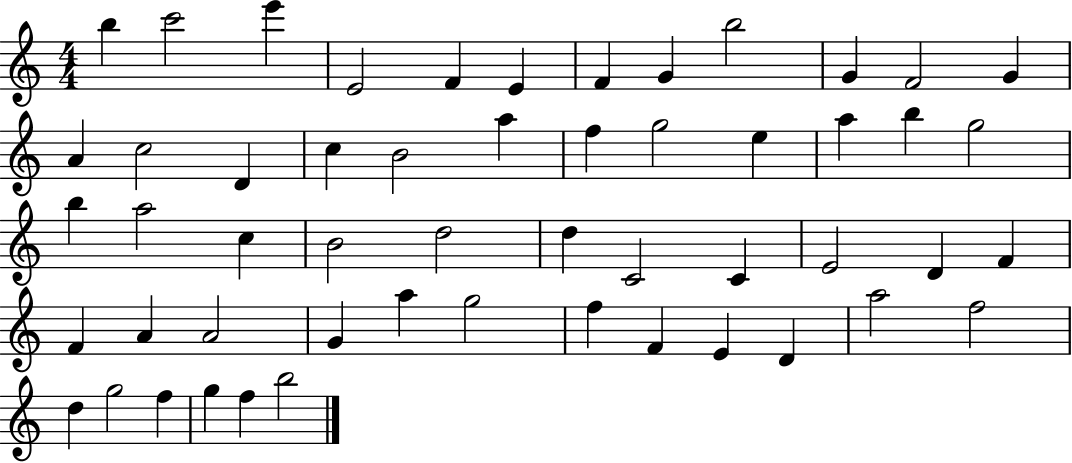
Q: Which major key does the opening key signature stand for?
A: C major